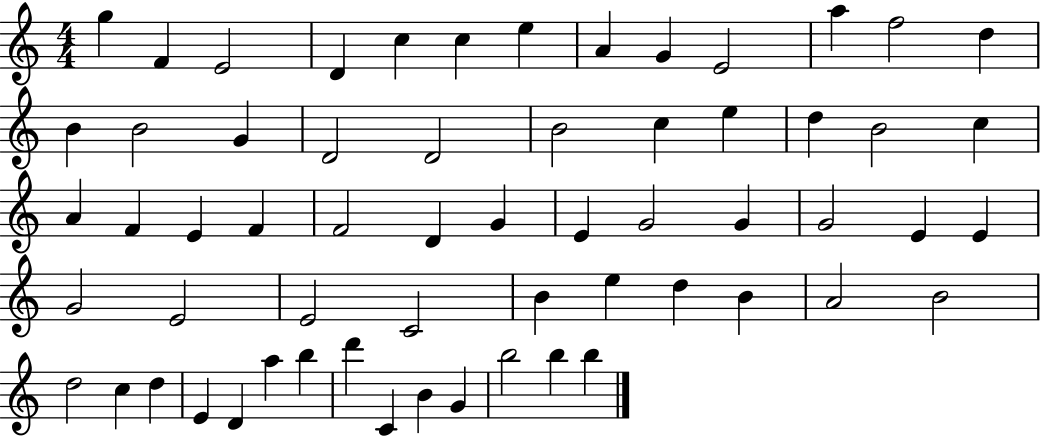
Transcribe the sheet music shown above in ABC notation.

X:1
T:
M:4/4
L:1/8
K:C
g2 F2 E4 | D2 c2 c2 e2 | A2 G2 E4 | a2 f4 d2 |
B2 B4 G2 | D4 D4 | B4 c2 e2 | d2 B4 c2 |
A2 F2 E2 F2 | F4 D2 G2 | E2 G4 G2 | G4 E2 E2 |
G4 E4 | E4 C4 | B2 e2 d2 B2 | A4 B4 |
d4 c2 d2 | E2 D2 a2 b2 | d'2 C2 B2 G2 | b4 b2 b2 |]